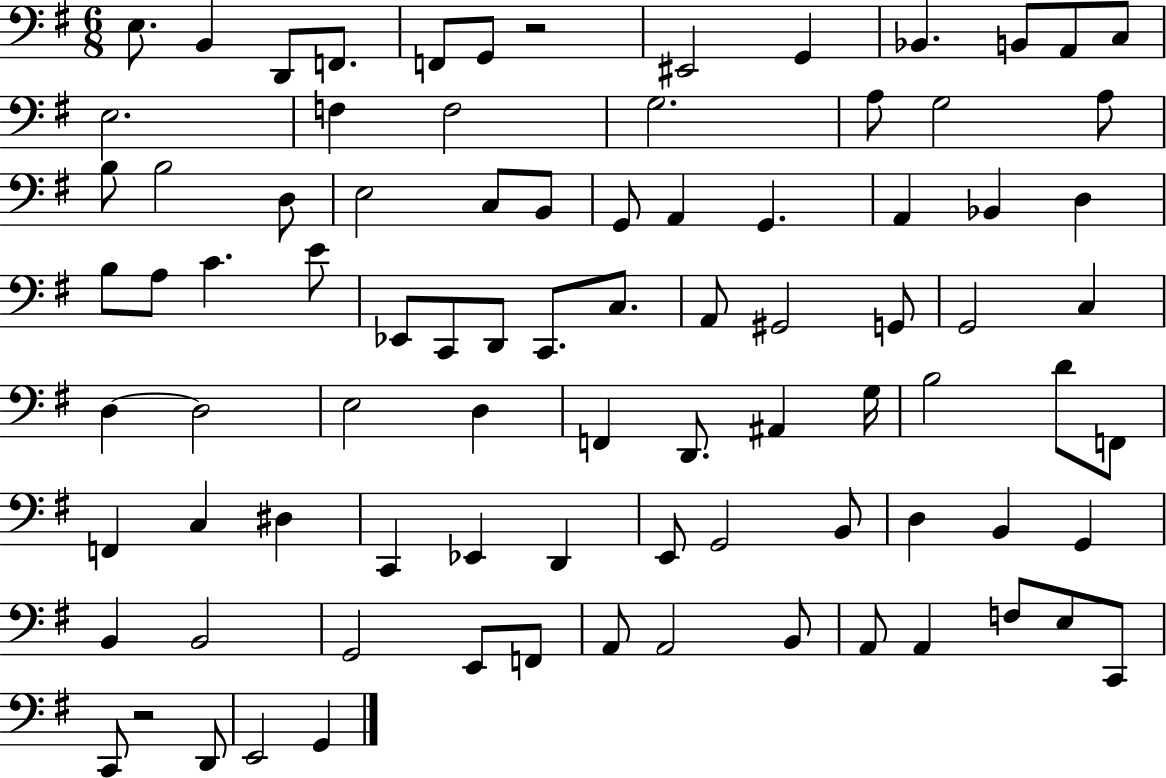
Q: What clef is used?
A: bass